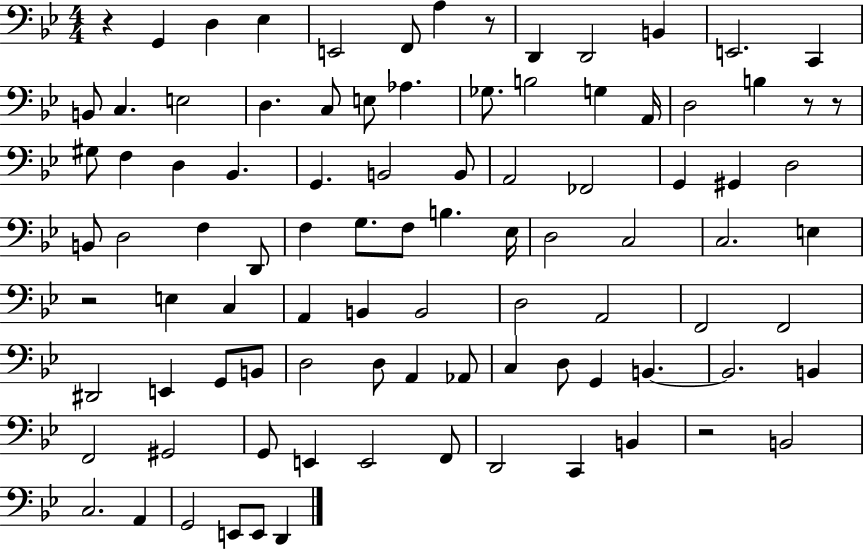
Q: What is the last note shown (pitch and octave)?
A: D2